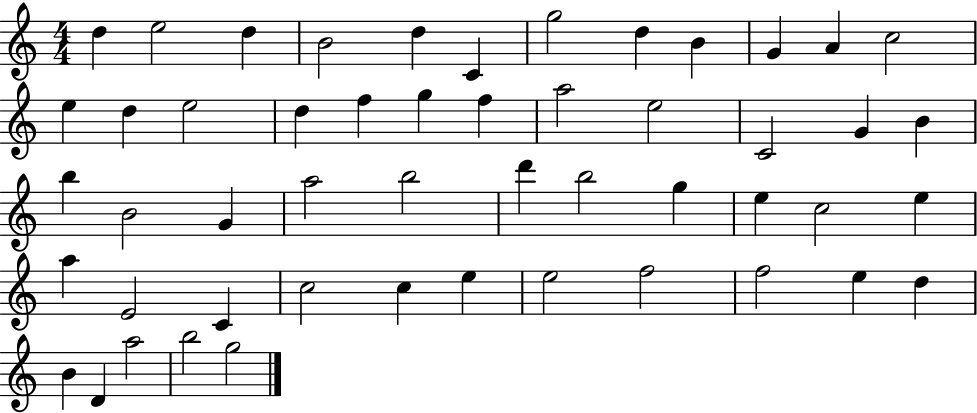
D5/q E5/h D5/q B4/h D5/q C4/q G5/h D5/q B4/q G4/q A4/q C5/h E5/q D5/q E5/h D5/q F5/q G5/q F5/q A5/h E5/h C4/h G4/q B4/q B5/q B4/h G4/q A5/h B5/h D6/q B5/h G5/q E5/q C5/h E5/q A5/q E4/h C4/q C5/h C5/q E5/q E5/h F5/h F5/h E5/q D5/q B4/q D4/q A5/h B5/h G5/h